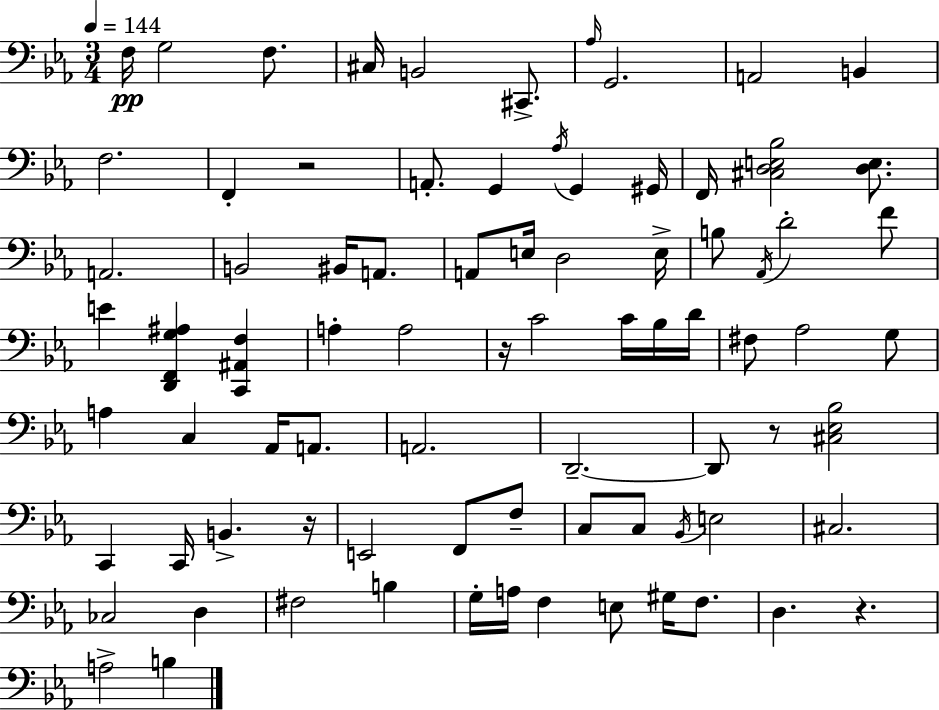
X:1
T:
M:3/4
L:1/8
Q:1/4=144
K:Cm clef=bass
!pp!F,/2 G,4 F,3/2 | ^C,/2 =B,,4 !accent!^C,,3/2 | {A,/2} G,,6 | =A,,4 =B,,2 |
F,6 | .F,,2 z4 | .=A,,3/2 G,,2 {/_A,/2} G,,2 ^G,,/2 | F,,/2 [^C,D,=E,B,]4 [D,=E,]3/2 |
=A,,6 | =B,,4 ^B,,/2 =A,,3/2 | =A,, =E,/2 D,4 !accent!=E,/2 | =B, {/A,,/2} .D4 F |
=E2 [D,,F,,G,^A,]2 [C,,^A,,F,]2 | .=A,2 =A,4 | z/2 C4 C/2 B,/2 D/2 | ^F, A,4 G, |
=A,2 C,2 _A,,/2 =A,,3/2 | =A,,6 | !tenuto!D,,6- | D,, z [^C,E,B,]4 |
C,,2 C,,/2 !accent!=B,,3 z/2 | =E,,4 F,, !tenuto!F, | C, C, {/B,,/2} =E,4 | ^C,6 |
_C,4 D,2 | ^F,4 =B,2 | .G,/2 =A,/2 F,2 =E, ^G,/2 F,3/2 | D,3 z3 |
!accent!=A,4 =B,2 |]